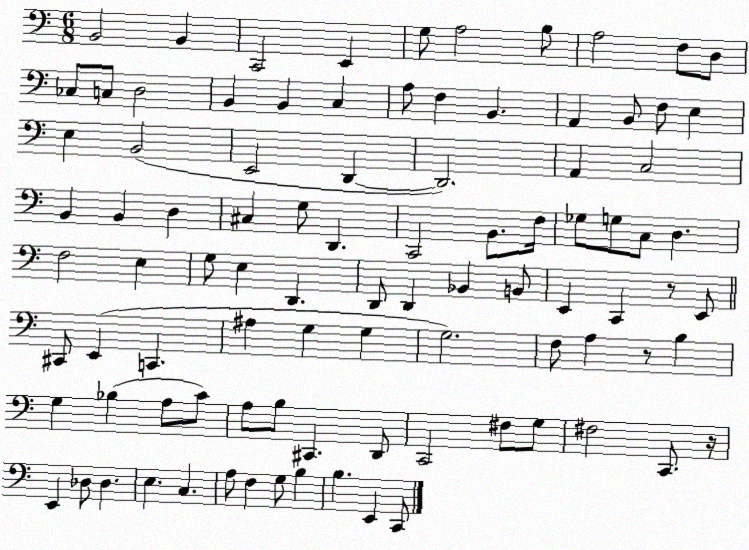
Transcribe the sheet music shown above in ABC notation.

X:1
T:
M:6/8
L:1/8
K:C clef=bass
B,,4 B,,2 | C,,4 E,,2 | G, A,4 B, | A,4 F, D, |
_C, =C, D,4 | B,,2 B,,2 C,2 | A, F,2 B,,3 | A,,2 B,, F, E,2 |
E,2 (B,,4 | E,,4 D,,2- | D,,6) | A,,2 C,4 |
B,,2 B,,2 D,2 | ^C,2 G, D,,3 | C,,4 B,,3/2 F,/2 | _G, =G, C, D,3 |
F,4 E,2 | G, E,2 D,,3 | D,, D,,2 _B,,2 =B,, | E,,2 C,,2 z E,, ||
K:C clef=bass
^C,, (E,,2 =C,,3 | ^A,2 G,2 G,2 | G,6) | F, A,2 z B,2 |
G,2 (_B,2 A, C) | A, B, ^C,,3 D,, | C,,4 ^F, G, | ^F,4 C,,3/2 z/2 |
E,,2 _D, _D,3 | E,3 C,3 | A, F,2 G, B,2 | B,3 E,,2 C,, |]